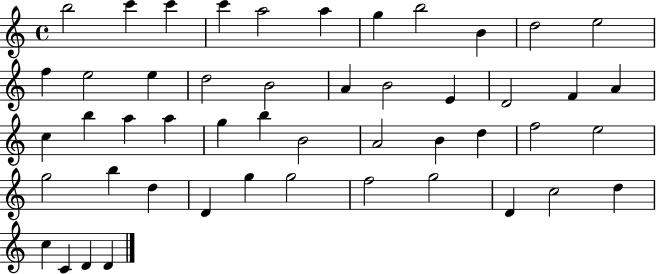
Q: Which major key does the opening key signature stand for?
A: C major